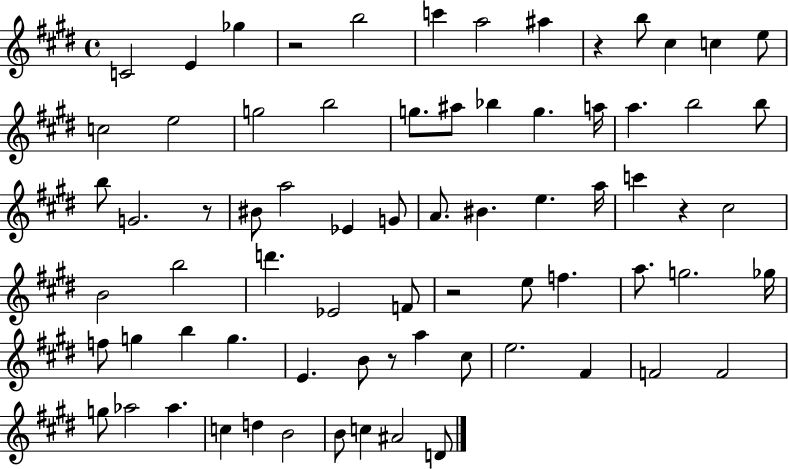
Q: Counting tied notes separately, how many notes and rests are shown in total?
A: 73